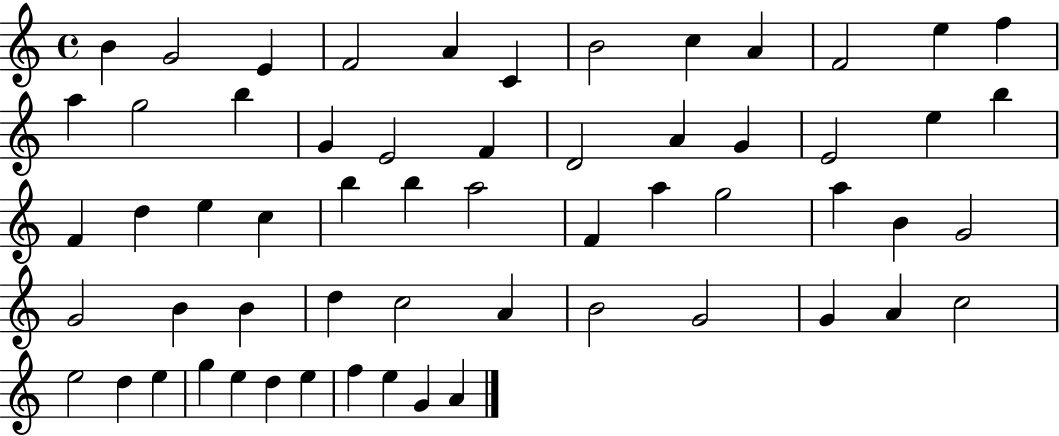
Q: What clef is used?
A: treble